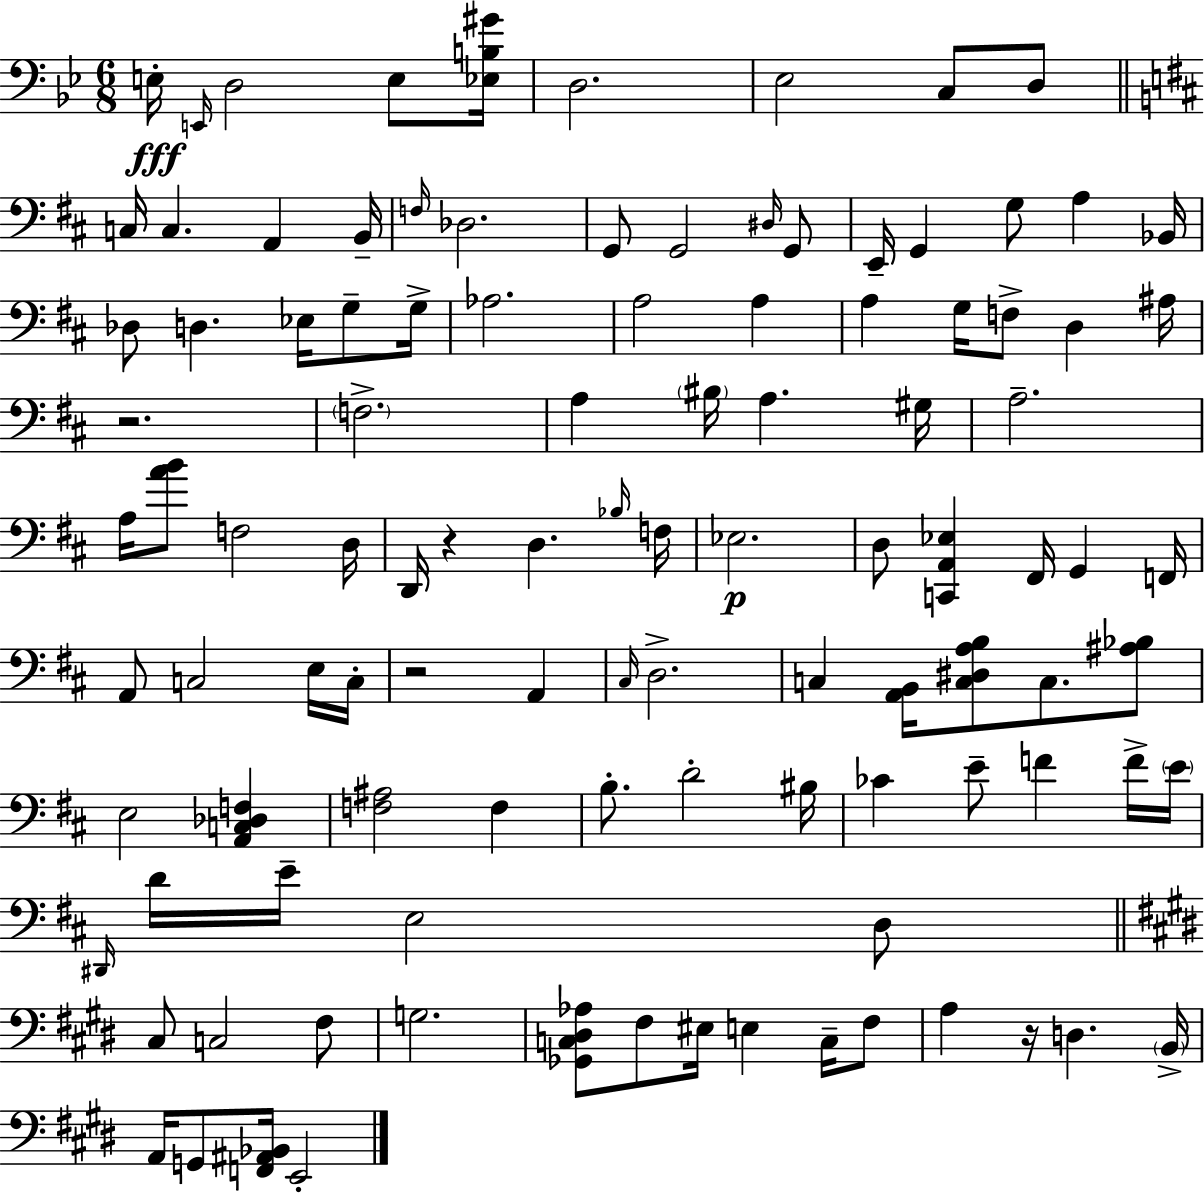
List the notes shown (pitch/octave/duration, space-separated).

E3/s {E2/s} D3/h E3/e [Eb3,B3,G#4]/s D3/h. Eb3/h C3/e D3/e C3/s C3/q. A2/q B2/s {F3/s} Db3/h. G2/e G2/h {D#3/s} G2/e E2/s G2/q G3/e A3/q Bb2/s Db3/e D3/q. Eb3/s G3/e G3/s Ab3/h. A3/h A3/q A3/q G3/s F3/e D3/q A#3/s R/h. F3/h. A3/q B#3/s A3/q. G#3/s A3/h. A3/s [A4,B4]/e F3/h D3/s D2/s R/q D3/q. {Bb3/s} F3/s Eb3/h. D3/e [C2,A2,Eb3]/q F#2/s G2/q F2/s A2/e C3/h E3/s C3/s R/h A2/q {C#3/s} D3/h. C3/q [A2,B2]/s [C3,D#3,A3,B3]/e C3/e. [A#3,Bb3]/e E3/h [A2,C3,Db3,F3]/q [F3,A#3]/h F3/q B3/e. D4/h B#3/s Cb4/q E4/e F4/q F4/s E4/s {D#2/s} D4/s E4/s E3/h D3/e C#3/e C3/h F#3/e G3/h. [Gb2,C3,D#3,Ab3]/e F#3/e E#3/s E3/q C3/s F#3/e A3/q R/s D3/q. B2/s A2/s G2/e [F2,A#2,Bb2]/s E2/h